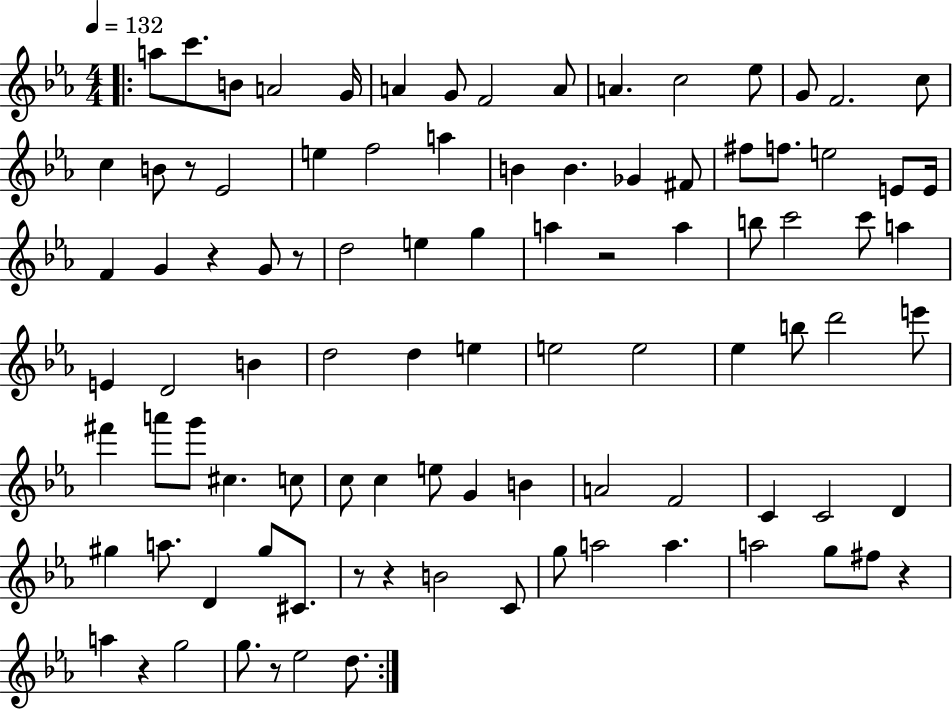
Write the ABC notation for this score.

X:1
T:
M:4/4
L:1/8
Q:1/4=132
K:Eb
|: =a c'3/2 =B =A4 G/2 | =A2 G F4 =A | =A3 c4 e | G F6 c |
c2 =B z E4 | =e2 f4 =a2 | =B2 =B3 _G2 ^F | ^f =f3/2 =e4 =E =E/2 |
F2 G2 z2 G z | d4 =e2 g2 | =a2 z4 =a2 | =b c'4 c' =a2 |
=E2 D4 =B2 | d4 d2 =e2 | =e4 =e4 | e2 =b d'4 =e' |
^f'2 =a' g' ^c3 =c | c c2 =e G2 =B2 | =A4 F4 | C2 C4 D2 |
^g2 =a3/2 D2 ^g ^C3/2 | z z2 =B4 C | g =a4 =a3 | =a4 g ^f z2 |
=a2 z2 g4 | g3/2 z e4 d3/2 :|